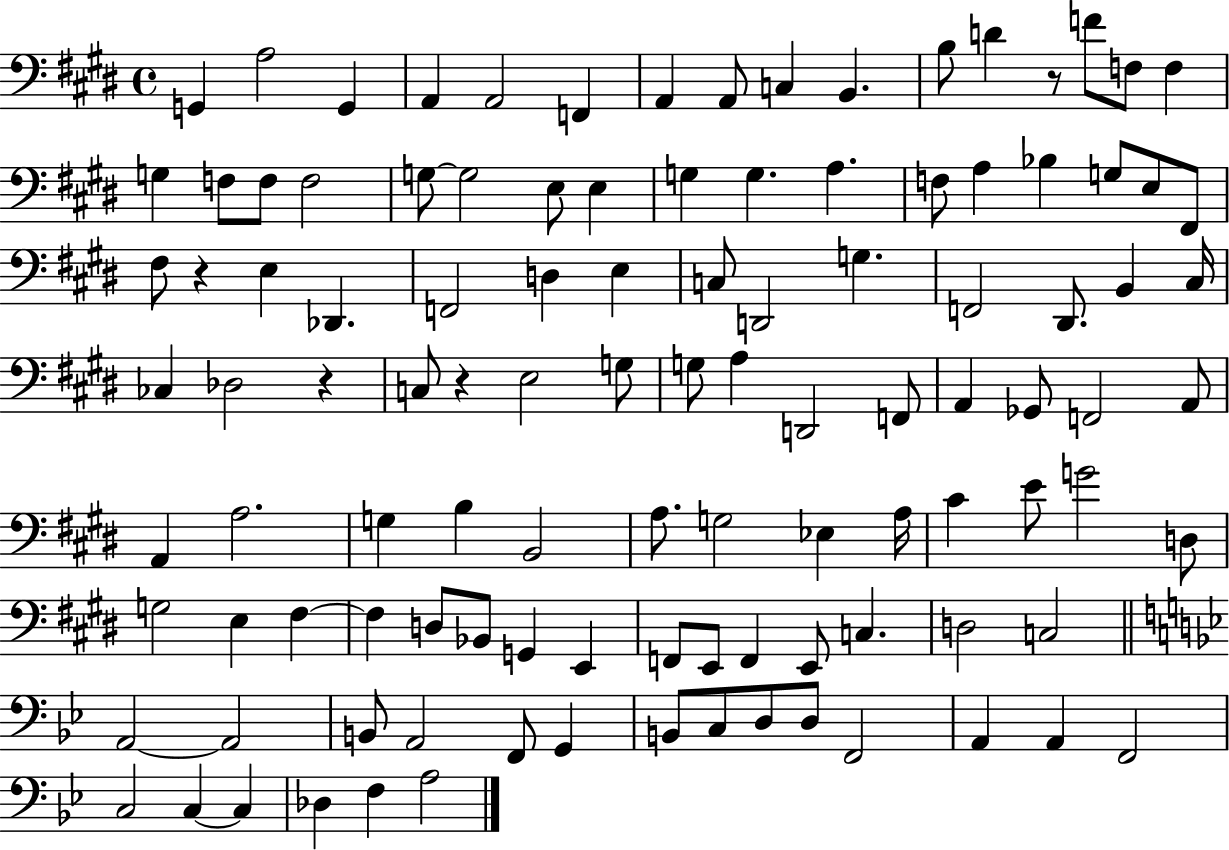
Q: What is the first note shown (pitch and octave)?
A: G2